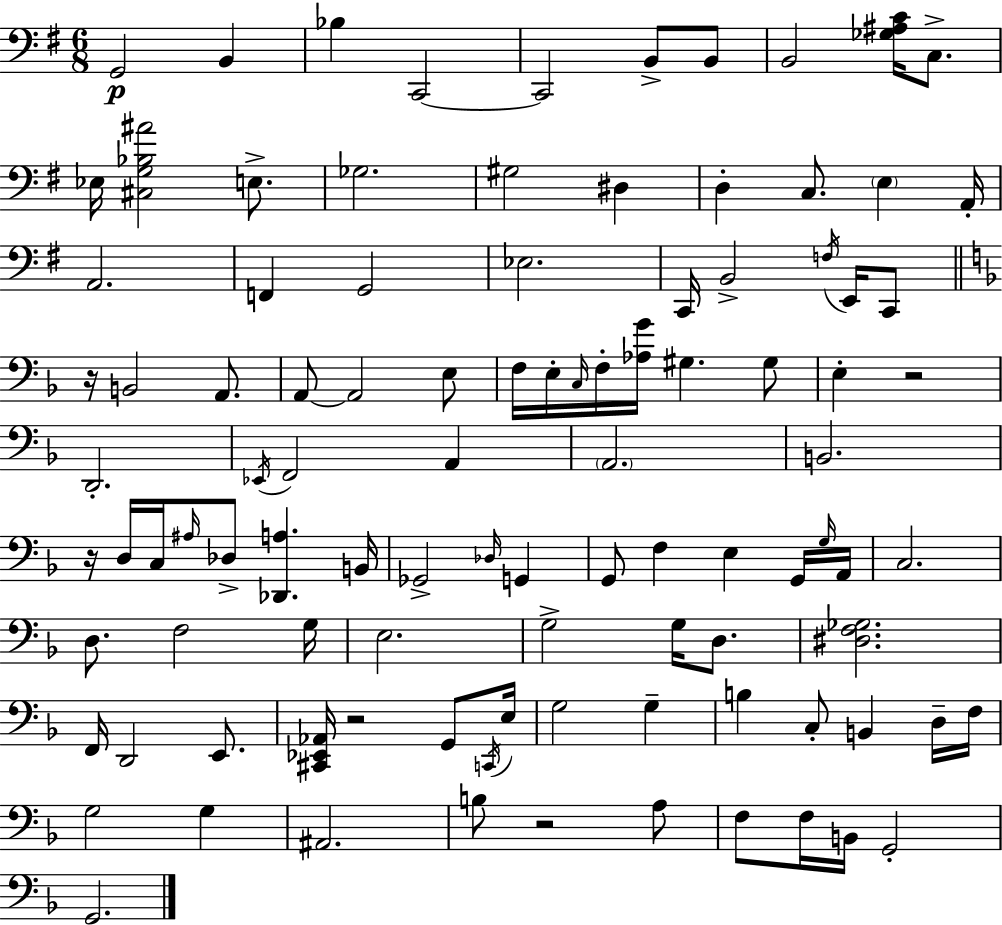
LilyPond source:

{
  \clef bass
  \numericTimeSignature
  \time 6/8
  \key e \minor
  g,2\p b,4 | bes4 c,2~ | c,2 b,8-> b,8 | b,2 <ges ais c'>16 c8.-> | \break ees16 <cis g bes ais'>2 e8.-> | ges2. | gis2 dis4 | d4-. c8. \parenthesize e4 a,16-. | \break a,2. | f,4 g,2 | ees2. | c,16 b,2-> \acciaccatura { f16 } e,16 c,8 | \break \bar "||" \break \key f \major r16 b,2 a,8. | a,8~ a,2 e8 | f16 e16-. \grace { c16 } f16-. <aes g'>16 gis4. gis8 | e4-. r2 | \break d,2.-. | \acciaccatura { ees,16 } f,2 a,4 | \parenthesize a,2. | b,2. | \break r16 d16 c16 \grace { ais16 } des8-> <des, a>4. b,16 | ges,2-> \grace { des16 } g,4 | g,8 f4 e4 g,16 \grace { g16 } a,16 | c2. | \break d8. f2 g16 | e2. | g2-> g16 d8. | <dis f ges>2. | \break f,16 d,2 e,8. | <cis, ees, aes,>16 r2 g,8 \acciaccatura { c,16 } e16 | g2 g4-- | b4 c8-. b,4 d16-- f16 | \break g2 g4 | ais,2. | b8 r2 a8 | f8 f16 b,16 g,2-. | \break g,2. | \bar "|."
}